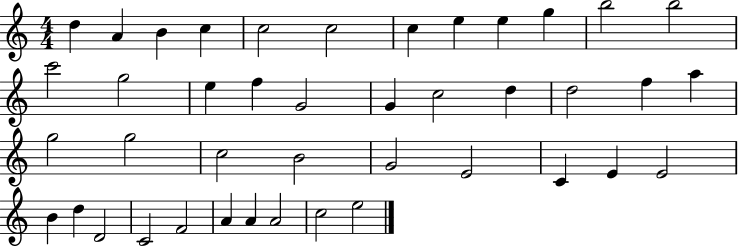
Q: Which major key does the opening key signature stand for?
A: C major